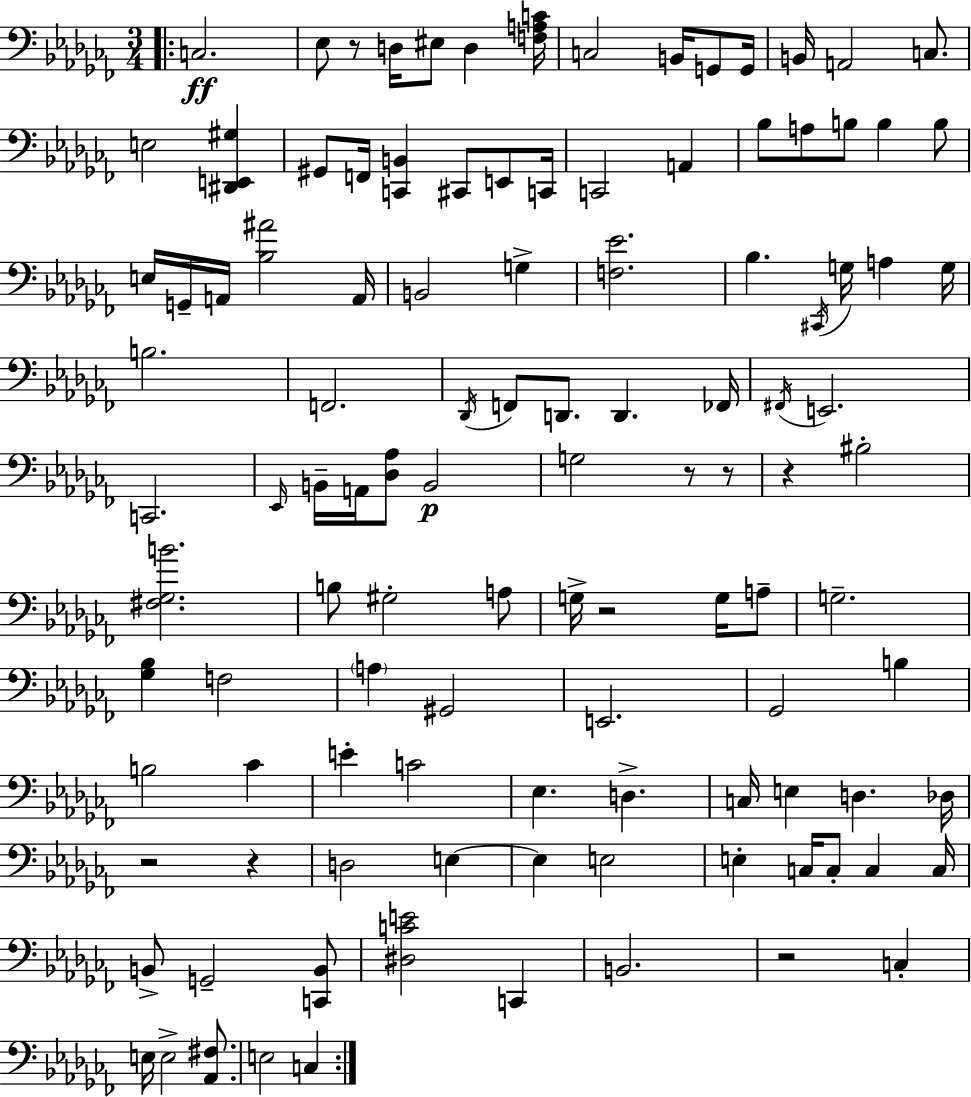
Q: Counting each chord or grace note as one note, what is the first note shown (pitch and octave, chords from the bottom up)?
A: C3